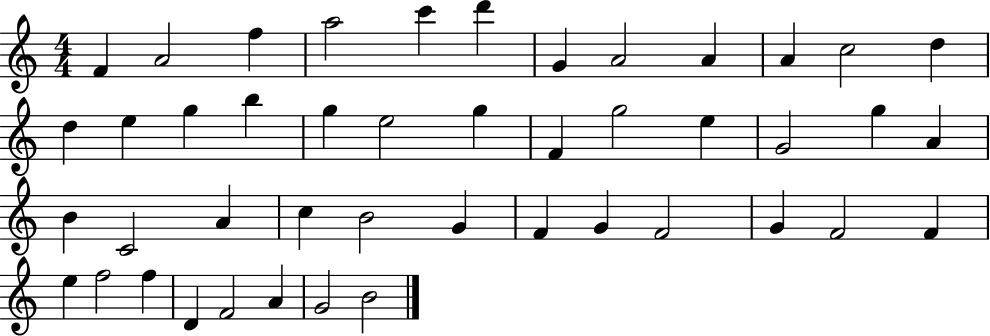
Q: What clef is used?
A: treble